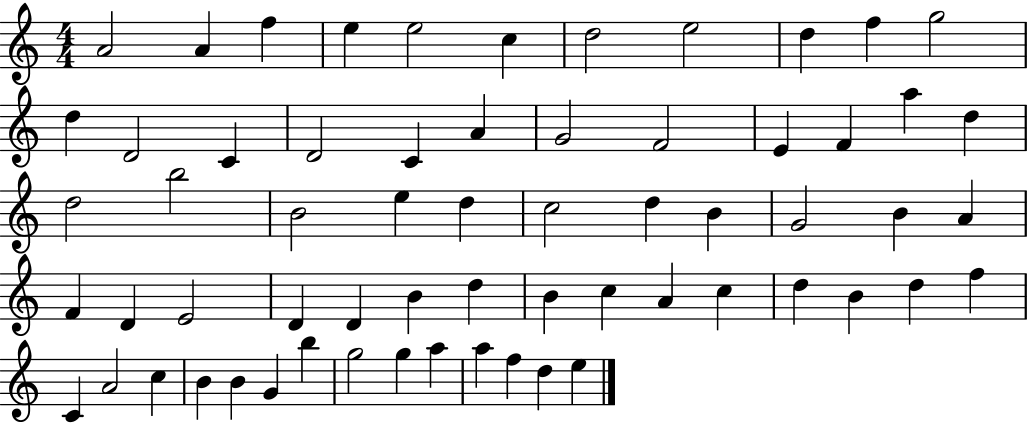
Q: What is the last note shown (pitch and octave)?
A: E5